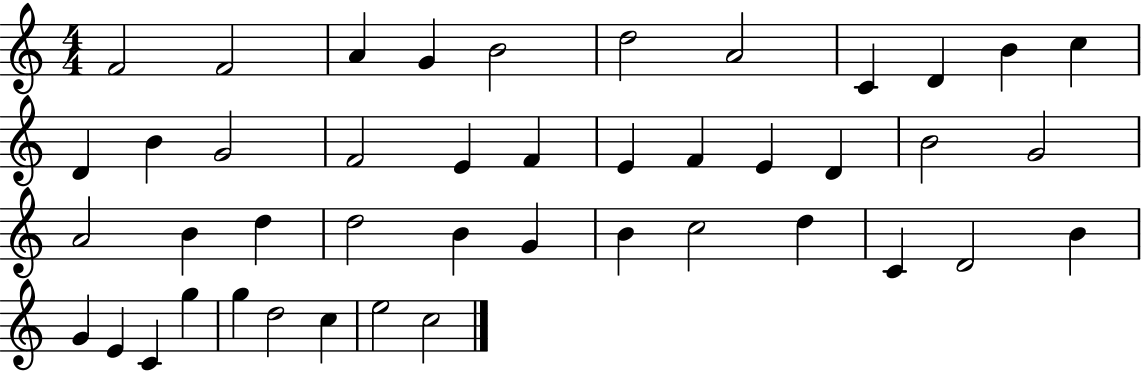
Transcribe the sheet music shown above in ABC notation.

X:1
T:
M:4/4
L:1/8
K:C
F4 F4 | A2 G2 B4 | d4 A4 | C2 D2 B2 c2 |
D2 B2 G4 | F4 E2 F2 | E2 F2 E2 D2 | B4 G4 |
A4 B2 d2 | d4 B2 G2 | B2 c4 d2 | C2 D4 B2 |
G2 E2 C2 g2 | g2 d4 c2 | e4 c4 |]